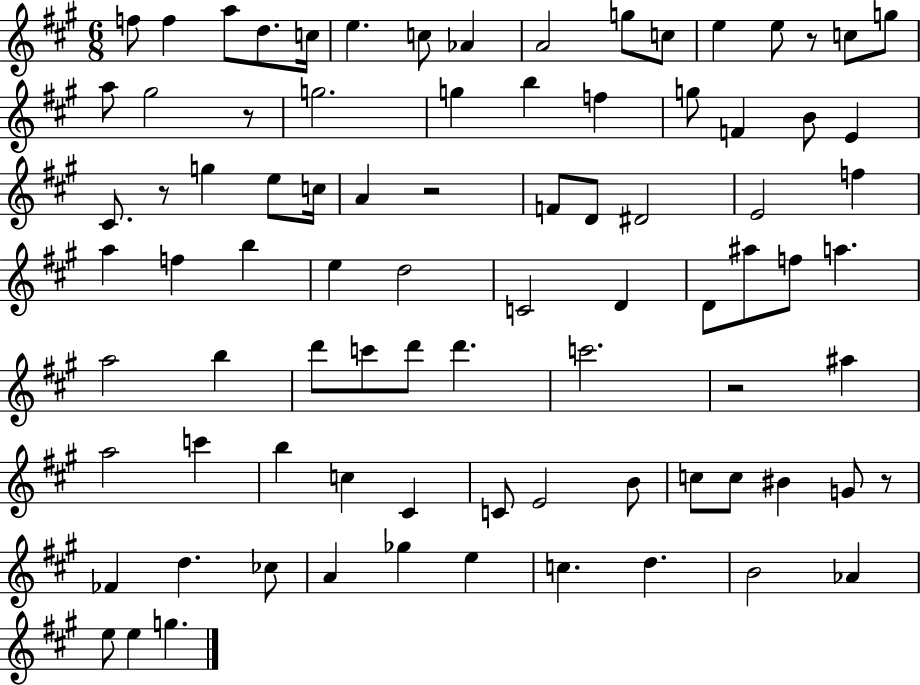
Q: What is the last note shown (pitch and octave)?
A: G5